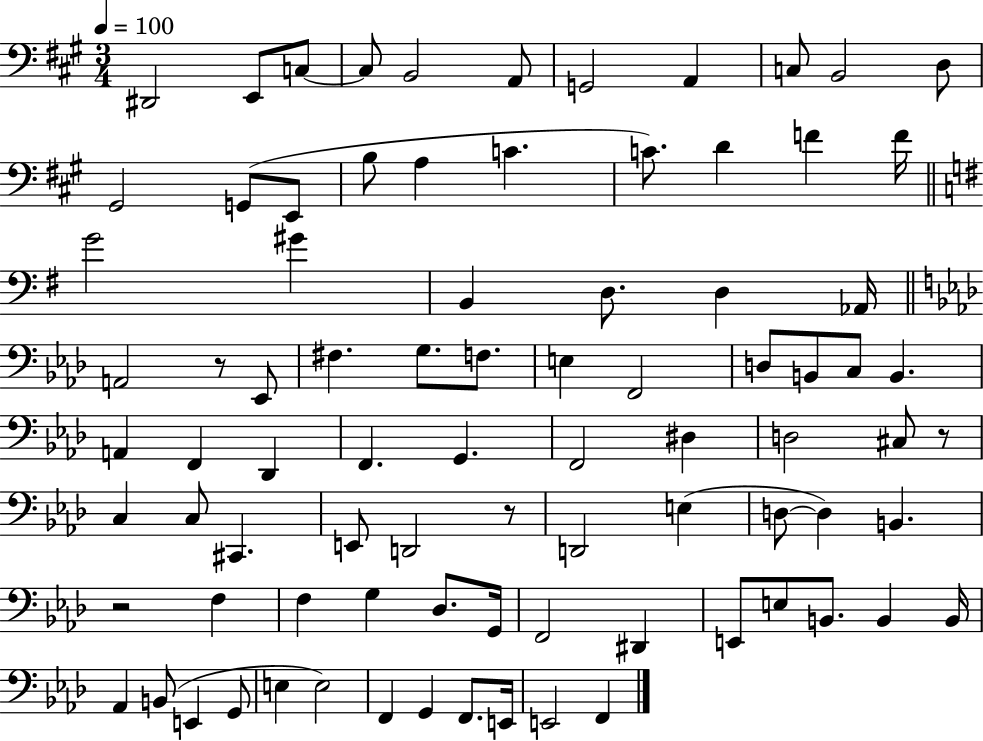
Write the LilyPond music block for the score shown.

{
  \clef bass
  \numericTimeSignature
  \time 3/4
  \key a \major
  \tempo 4 = 100
  dis,2 e,8 c8~ | c8 b,2 a,8 | g,2 a,4 | c8 b,2 d8 | \break gis,2 g,8( e,8 | b8 a4 c'4. | c'8.) d'4 f'4 f'16 | \bar "||" \break \key e \minor g'2 gis'4 | b,4 d8. d4 aes,16 | \bar "||" \break \key aes \major a,2 r8 ees,8 | fis4. g8. f8. | e4 f,2 | d8 b,8 c8 b,4. | \break a,4 f,4 des,4 | f,4. g,4. | f,2 dis4 | d2 cis8 r8 | \break c4 c8 cis,4. | e,8 d,2 r8 | d,2 e4( | d8~ d4) b,4. | \break r2 f4 | f4 g4 des8. g,16 | f,2 dis,4 | e,8 e8 b,8. b,4 b,16 | \break aes,4 b,8( e,4 g,8 | e4 e2) | f,4 g,4 f,8. e,16 | e,2 f,4 | \break \bar "|."
}